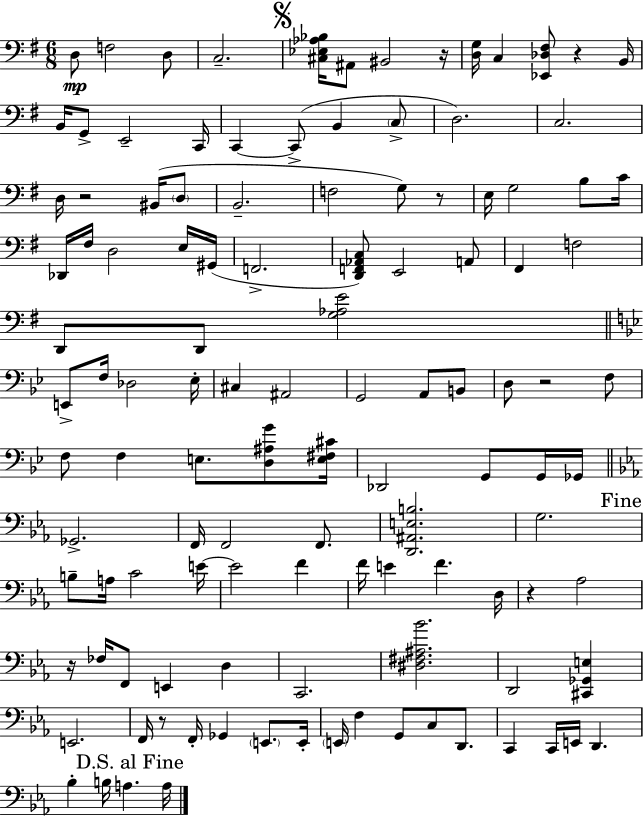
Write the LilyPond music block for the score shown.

{
  \clef bass
  \numericTimeSignature
  \time 6/8
  \key e \minor
  d8\mp f2 d8 | c2.-- | \mark \markup { \musicglyph "scripts.segno" } <cis ees aes bes>16 ais,8 bis,2 r16 | <d g>16 c4 <ees, des fis>8 r4 b,16 | \break b,16 g,8-> e,2-- c,16 | c,4~ c,8->( b,4 \parenthesize c8-> | d2.) | c2. | \break d16 r2 bis,16( \parenthesize d8 | b,2.-- | f2 g8) r8 | e16 g2 b8 c'16 | \break des,16 fis16 d2 e16 gis,16( | f,2.-> | <d, f, aes, c>8) e,2 a,8 | fis,4 f2 | \break d,8 d,8 <g aes e'>2 | \bar "||" \break \key bes \major e,8-> f16 des2 ees16-. | cis4 ais,2 | g,2 a,8 b,8 | d8 r2 f8 | \break f8 f4 e8. <d ais g'>8 <e fis cis'>16 | des,2 g,8 g,16 ges,16 | \bar "||" \break \key ees \major ges,2.-> | f,16 f,2 f,8. | <d, ais, e b>2. | g2. | \break \once \override Score.RehearsalMark.break-visibility = #begin-of-line-invisible \once \override Score.RehearsalMark.self-alignment-X = #RIGHT \mark "Fine" b8-- a16 c'2 e'16~ | e'2 f'4 | f'16 e'4 f'4. d16 | r4 aes2 | \break r16 fes16 f,8 e,4 d4 | c,2. | <dis fis ais bes'>2. | d,2 <cis, ges, e>4 | \break e,2. | f,16 r8 f,16-. ges,4 \parenthesize e,8. e,16-. | \parenthesize e,16 f4 g,8 c8 d,8. | c,4 c,16 e,16 d,4. | \break bes4-. b16 a4. a16 | \once \override Score.RehearsalMark.break-visibility = #begin-of-line-invisible \once \override Score.RehearsalMark.self-alignment-X = #RIGHT \mark "D.S. al Fine" \bar "|."
}